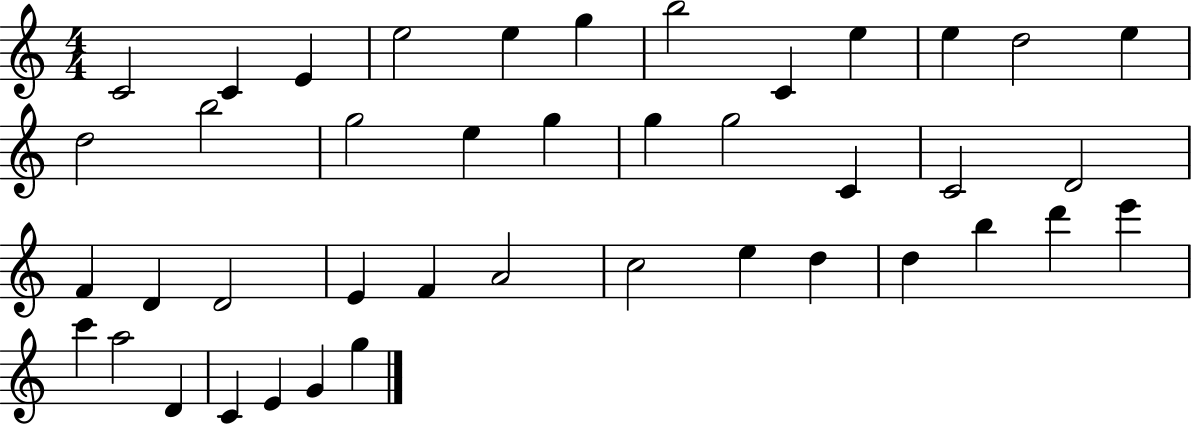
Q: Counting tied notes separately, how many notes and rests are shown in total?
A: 42